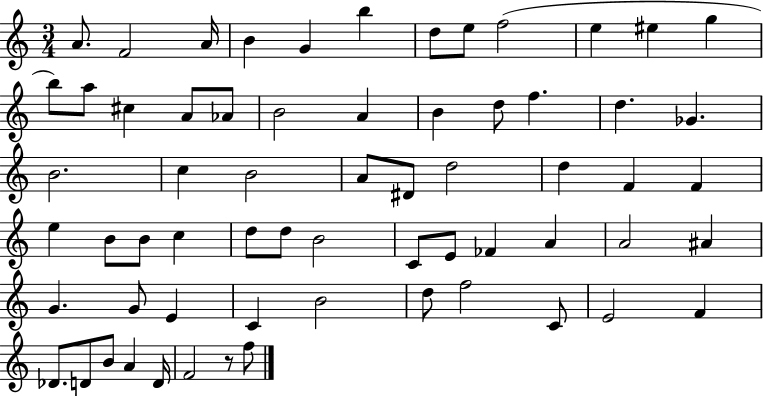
{
  \clef treble
  \numericTimeSignature
  \time 3/4
  \key c \major
  a'8. f'2 a'16 | b'4 g'4 b''4 | d''8 e''8 f''2( | e''4 eis''4 g''4 | \break b''8) a''8 cis''4 a'8 aes'8 | b'2 a'4 | b'4 d''8 f''4. | d''4. ges'4. | \break b'2. | c''4 b'2 | a'8 dis'8 d''2 | d''4 f'4 f'4 | \break e''4 b'8 b'8 c''4 | d''8 d''8 b'2 | c'8 e'8 fes'4 a'4 | a'2 ais'4 | \break g'4. g'8 e'4 | c'4 b'2 | d''8 f''2 c'8 | e'2 f'4 | \break des'8. d'8 b'8 a'4 d'16 | f'2 r8 f''8 | \bar "|."
}